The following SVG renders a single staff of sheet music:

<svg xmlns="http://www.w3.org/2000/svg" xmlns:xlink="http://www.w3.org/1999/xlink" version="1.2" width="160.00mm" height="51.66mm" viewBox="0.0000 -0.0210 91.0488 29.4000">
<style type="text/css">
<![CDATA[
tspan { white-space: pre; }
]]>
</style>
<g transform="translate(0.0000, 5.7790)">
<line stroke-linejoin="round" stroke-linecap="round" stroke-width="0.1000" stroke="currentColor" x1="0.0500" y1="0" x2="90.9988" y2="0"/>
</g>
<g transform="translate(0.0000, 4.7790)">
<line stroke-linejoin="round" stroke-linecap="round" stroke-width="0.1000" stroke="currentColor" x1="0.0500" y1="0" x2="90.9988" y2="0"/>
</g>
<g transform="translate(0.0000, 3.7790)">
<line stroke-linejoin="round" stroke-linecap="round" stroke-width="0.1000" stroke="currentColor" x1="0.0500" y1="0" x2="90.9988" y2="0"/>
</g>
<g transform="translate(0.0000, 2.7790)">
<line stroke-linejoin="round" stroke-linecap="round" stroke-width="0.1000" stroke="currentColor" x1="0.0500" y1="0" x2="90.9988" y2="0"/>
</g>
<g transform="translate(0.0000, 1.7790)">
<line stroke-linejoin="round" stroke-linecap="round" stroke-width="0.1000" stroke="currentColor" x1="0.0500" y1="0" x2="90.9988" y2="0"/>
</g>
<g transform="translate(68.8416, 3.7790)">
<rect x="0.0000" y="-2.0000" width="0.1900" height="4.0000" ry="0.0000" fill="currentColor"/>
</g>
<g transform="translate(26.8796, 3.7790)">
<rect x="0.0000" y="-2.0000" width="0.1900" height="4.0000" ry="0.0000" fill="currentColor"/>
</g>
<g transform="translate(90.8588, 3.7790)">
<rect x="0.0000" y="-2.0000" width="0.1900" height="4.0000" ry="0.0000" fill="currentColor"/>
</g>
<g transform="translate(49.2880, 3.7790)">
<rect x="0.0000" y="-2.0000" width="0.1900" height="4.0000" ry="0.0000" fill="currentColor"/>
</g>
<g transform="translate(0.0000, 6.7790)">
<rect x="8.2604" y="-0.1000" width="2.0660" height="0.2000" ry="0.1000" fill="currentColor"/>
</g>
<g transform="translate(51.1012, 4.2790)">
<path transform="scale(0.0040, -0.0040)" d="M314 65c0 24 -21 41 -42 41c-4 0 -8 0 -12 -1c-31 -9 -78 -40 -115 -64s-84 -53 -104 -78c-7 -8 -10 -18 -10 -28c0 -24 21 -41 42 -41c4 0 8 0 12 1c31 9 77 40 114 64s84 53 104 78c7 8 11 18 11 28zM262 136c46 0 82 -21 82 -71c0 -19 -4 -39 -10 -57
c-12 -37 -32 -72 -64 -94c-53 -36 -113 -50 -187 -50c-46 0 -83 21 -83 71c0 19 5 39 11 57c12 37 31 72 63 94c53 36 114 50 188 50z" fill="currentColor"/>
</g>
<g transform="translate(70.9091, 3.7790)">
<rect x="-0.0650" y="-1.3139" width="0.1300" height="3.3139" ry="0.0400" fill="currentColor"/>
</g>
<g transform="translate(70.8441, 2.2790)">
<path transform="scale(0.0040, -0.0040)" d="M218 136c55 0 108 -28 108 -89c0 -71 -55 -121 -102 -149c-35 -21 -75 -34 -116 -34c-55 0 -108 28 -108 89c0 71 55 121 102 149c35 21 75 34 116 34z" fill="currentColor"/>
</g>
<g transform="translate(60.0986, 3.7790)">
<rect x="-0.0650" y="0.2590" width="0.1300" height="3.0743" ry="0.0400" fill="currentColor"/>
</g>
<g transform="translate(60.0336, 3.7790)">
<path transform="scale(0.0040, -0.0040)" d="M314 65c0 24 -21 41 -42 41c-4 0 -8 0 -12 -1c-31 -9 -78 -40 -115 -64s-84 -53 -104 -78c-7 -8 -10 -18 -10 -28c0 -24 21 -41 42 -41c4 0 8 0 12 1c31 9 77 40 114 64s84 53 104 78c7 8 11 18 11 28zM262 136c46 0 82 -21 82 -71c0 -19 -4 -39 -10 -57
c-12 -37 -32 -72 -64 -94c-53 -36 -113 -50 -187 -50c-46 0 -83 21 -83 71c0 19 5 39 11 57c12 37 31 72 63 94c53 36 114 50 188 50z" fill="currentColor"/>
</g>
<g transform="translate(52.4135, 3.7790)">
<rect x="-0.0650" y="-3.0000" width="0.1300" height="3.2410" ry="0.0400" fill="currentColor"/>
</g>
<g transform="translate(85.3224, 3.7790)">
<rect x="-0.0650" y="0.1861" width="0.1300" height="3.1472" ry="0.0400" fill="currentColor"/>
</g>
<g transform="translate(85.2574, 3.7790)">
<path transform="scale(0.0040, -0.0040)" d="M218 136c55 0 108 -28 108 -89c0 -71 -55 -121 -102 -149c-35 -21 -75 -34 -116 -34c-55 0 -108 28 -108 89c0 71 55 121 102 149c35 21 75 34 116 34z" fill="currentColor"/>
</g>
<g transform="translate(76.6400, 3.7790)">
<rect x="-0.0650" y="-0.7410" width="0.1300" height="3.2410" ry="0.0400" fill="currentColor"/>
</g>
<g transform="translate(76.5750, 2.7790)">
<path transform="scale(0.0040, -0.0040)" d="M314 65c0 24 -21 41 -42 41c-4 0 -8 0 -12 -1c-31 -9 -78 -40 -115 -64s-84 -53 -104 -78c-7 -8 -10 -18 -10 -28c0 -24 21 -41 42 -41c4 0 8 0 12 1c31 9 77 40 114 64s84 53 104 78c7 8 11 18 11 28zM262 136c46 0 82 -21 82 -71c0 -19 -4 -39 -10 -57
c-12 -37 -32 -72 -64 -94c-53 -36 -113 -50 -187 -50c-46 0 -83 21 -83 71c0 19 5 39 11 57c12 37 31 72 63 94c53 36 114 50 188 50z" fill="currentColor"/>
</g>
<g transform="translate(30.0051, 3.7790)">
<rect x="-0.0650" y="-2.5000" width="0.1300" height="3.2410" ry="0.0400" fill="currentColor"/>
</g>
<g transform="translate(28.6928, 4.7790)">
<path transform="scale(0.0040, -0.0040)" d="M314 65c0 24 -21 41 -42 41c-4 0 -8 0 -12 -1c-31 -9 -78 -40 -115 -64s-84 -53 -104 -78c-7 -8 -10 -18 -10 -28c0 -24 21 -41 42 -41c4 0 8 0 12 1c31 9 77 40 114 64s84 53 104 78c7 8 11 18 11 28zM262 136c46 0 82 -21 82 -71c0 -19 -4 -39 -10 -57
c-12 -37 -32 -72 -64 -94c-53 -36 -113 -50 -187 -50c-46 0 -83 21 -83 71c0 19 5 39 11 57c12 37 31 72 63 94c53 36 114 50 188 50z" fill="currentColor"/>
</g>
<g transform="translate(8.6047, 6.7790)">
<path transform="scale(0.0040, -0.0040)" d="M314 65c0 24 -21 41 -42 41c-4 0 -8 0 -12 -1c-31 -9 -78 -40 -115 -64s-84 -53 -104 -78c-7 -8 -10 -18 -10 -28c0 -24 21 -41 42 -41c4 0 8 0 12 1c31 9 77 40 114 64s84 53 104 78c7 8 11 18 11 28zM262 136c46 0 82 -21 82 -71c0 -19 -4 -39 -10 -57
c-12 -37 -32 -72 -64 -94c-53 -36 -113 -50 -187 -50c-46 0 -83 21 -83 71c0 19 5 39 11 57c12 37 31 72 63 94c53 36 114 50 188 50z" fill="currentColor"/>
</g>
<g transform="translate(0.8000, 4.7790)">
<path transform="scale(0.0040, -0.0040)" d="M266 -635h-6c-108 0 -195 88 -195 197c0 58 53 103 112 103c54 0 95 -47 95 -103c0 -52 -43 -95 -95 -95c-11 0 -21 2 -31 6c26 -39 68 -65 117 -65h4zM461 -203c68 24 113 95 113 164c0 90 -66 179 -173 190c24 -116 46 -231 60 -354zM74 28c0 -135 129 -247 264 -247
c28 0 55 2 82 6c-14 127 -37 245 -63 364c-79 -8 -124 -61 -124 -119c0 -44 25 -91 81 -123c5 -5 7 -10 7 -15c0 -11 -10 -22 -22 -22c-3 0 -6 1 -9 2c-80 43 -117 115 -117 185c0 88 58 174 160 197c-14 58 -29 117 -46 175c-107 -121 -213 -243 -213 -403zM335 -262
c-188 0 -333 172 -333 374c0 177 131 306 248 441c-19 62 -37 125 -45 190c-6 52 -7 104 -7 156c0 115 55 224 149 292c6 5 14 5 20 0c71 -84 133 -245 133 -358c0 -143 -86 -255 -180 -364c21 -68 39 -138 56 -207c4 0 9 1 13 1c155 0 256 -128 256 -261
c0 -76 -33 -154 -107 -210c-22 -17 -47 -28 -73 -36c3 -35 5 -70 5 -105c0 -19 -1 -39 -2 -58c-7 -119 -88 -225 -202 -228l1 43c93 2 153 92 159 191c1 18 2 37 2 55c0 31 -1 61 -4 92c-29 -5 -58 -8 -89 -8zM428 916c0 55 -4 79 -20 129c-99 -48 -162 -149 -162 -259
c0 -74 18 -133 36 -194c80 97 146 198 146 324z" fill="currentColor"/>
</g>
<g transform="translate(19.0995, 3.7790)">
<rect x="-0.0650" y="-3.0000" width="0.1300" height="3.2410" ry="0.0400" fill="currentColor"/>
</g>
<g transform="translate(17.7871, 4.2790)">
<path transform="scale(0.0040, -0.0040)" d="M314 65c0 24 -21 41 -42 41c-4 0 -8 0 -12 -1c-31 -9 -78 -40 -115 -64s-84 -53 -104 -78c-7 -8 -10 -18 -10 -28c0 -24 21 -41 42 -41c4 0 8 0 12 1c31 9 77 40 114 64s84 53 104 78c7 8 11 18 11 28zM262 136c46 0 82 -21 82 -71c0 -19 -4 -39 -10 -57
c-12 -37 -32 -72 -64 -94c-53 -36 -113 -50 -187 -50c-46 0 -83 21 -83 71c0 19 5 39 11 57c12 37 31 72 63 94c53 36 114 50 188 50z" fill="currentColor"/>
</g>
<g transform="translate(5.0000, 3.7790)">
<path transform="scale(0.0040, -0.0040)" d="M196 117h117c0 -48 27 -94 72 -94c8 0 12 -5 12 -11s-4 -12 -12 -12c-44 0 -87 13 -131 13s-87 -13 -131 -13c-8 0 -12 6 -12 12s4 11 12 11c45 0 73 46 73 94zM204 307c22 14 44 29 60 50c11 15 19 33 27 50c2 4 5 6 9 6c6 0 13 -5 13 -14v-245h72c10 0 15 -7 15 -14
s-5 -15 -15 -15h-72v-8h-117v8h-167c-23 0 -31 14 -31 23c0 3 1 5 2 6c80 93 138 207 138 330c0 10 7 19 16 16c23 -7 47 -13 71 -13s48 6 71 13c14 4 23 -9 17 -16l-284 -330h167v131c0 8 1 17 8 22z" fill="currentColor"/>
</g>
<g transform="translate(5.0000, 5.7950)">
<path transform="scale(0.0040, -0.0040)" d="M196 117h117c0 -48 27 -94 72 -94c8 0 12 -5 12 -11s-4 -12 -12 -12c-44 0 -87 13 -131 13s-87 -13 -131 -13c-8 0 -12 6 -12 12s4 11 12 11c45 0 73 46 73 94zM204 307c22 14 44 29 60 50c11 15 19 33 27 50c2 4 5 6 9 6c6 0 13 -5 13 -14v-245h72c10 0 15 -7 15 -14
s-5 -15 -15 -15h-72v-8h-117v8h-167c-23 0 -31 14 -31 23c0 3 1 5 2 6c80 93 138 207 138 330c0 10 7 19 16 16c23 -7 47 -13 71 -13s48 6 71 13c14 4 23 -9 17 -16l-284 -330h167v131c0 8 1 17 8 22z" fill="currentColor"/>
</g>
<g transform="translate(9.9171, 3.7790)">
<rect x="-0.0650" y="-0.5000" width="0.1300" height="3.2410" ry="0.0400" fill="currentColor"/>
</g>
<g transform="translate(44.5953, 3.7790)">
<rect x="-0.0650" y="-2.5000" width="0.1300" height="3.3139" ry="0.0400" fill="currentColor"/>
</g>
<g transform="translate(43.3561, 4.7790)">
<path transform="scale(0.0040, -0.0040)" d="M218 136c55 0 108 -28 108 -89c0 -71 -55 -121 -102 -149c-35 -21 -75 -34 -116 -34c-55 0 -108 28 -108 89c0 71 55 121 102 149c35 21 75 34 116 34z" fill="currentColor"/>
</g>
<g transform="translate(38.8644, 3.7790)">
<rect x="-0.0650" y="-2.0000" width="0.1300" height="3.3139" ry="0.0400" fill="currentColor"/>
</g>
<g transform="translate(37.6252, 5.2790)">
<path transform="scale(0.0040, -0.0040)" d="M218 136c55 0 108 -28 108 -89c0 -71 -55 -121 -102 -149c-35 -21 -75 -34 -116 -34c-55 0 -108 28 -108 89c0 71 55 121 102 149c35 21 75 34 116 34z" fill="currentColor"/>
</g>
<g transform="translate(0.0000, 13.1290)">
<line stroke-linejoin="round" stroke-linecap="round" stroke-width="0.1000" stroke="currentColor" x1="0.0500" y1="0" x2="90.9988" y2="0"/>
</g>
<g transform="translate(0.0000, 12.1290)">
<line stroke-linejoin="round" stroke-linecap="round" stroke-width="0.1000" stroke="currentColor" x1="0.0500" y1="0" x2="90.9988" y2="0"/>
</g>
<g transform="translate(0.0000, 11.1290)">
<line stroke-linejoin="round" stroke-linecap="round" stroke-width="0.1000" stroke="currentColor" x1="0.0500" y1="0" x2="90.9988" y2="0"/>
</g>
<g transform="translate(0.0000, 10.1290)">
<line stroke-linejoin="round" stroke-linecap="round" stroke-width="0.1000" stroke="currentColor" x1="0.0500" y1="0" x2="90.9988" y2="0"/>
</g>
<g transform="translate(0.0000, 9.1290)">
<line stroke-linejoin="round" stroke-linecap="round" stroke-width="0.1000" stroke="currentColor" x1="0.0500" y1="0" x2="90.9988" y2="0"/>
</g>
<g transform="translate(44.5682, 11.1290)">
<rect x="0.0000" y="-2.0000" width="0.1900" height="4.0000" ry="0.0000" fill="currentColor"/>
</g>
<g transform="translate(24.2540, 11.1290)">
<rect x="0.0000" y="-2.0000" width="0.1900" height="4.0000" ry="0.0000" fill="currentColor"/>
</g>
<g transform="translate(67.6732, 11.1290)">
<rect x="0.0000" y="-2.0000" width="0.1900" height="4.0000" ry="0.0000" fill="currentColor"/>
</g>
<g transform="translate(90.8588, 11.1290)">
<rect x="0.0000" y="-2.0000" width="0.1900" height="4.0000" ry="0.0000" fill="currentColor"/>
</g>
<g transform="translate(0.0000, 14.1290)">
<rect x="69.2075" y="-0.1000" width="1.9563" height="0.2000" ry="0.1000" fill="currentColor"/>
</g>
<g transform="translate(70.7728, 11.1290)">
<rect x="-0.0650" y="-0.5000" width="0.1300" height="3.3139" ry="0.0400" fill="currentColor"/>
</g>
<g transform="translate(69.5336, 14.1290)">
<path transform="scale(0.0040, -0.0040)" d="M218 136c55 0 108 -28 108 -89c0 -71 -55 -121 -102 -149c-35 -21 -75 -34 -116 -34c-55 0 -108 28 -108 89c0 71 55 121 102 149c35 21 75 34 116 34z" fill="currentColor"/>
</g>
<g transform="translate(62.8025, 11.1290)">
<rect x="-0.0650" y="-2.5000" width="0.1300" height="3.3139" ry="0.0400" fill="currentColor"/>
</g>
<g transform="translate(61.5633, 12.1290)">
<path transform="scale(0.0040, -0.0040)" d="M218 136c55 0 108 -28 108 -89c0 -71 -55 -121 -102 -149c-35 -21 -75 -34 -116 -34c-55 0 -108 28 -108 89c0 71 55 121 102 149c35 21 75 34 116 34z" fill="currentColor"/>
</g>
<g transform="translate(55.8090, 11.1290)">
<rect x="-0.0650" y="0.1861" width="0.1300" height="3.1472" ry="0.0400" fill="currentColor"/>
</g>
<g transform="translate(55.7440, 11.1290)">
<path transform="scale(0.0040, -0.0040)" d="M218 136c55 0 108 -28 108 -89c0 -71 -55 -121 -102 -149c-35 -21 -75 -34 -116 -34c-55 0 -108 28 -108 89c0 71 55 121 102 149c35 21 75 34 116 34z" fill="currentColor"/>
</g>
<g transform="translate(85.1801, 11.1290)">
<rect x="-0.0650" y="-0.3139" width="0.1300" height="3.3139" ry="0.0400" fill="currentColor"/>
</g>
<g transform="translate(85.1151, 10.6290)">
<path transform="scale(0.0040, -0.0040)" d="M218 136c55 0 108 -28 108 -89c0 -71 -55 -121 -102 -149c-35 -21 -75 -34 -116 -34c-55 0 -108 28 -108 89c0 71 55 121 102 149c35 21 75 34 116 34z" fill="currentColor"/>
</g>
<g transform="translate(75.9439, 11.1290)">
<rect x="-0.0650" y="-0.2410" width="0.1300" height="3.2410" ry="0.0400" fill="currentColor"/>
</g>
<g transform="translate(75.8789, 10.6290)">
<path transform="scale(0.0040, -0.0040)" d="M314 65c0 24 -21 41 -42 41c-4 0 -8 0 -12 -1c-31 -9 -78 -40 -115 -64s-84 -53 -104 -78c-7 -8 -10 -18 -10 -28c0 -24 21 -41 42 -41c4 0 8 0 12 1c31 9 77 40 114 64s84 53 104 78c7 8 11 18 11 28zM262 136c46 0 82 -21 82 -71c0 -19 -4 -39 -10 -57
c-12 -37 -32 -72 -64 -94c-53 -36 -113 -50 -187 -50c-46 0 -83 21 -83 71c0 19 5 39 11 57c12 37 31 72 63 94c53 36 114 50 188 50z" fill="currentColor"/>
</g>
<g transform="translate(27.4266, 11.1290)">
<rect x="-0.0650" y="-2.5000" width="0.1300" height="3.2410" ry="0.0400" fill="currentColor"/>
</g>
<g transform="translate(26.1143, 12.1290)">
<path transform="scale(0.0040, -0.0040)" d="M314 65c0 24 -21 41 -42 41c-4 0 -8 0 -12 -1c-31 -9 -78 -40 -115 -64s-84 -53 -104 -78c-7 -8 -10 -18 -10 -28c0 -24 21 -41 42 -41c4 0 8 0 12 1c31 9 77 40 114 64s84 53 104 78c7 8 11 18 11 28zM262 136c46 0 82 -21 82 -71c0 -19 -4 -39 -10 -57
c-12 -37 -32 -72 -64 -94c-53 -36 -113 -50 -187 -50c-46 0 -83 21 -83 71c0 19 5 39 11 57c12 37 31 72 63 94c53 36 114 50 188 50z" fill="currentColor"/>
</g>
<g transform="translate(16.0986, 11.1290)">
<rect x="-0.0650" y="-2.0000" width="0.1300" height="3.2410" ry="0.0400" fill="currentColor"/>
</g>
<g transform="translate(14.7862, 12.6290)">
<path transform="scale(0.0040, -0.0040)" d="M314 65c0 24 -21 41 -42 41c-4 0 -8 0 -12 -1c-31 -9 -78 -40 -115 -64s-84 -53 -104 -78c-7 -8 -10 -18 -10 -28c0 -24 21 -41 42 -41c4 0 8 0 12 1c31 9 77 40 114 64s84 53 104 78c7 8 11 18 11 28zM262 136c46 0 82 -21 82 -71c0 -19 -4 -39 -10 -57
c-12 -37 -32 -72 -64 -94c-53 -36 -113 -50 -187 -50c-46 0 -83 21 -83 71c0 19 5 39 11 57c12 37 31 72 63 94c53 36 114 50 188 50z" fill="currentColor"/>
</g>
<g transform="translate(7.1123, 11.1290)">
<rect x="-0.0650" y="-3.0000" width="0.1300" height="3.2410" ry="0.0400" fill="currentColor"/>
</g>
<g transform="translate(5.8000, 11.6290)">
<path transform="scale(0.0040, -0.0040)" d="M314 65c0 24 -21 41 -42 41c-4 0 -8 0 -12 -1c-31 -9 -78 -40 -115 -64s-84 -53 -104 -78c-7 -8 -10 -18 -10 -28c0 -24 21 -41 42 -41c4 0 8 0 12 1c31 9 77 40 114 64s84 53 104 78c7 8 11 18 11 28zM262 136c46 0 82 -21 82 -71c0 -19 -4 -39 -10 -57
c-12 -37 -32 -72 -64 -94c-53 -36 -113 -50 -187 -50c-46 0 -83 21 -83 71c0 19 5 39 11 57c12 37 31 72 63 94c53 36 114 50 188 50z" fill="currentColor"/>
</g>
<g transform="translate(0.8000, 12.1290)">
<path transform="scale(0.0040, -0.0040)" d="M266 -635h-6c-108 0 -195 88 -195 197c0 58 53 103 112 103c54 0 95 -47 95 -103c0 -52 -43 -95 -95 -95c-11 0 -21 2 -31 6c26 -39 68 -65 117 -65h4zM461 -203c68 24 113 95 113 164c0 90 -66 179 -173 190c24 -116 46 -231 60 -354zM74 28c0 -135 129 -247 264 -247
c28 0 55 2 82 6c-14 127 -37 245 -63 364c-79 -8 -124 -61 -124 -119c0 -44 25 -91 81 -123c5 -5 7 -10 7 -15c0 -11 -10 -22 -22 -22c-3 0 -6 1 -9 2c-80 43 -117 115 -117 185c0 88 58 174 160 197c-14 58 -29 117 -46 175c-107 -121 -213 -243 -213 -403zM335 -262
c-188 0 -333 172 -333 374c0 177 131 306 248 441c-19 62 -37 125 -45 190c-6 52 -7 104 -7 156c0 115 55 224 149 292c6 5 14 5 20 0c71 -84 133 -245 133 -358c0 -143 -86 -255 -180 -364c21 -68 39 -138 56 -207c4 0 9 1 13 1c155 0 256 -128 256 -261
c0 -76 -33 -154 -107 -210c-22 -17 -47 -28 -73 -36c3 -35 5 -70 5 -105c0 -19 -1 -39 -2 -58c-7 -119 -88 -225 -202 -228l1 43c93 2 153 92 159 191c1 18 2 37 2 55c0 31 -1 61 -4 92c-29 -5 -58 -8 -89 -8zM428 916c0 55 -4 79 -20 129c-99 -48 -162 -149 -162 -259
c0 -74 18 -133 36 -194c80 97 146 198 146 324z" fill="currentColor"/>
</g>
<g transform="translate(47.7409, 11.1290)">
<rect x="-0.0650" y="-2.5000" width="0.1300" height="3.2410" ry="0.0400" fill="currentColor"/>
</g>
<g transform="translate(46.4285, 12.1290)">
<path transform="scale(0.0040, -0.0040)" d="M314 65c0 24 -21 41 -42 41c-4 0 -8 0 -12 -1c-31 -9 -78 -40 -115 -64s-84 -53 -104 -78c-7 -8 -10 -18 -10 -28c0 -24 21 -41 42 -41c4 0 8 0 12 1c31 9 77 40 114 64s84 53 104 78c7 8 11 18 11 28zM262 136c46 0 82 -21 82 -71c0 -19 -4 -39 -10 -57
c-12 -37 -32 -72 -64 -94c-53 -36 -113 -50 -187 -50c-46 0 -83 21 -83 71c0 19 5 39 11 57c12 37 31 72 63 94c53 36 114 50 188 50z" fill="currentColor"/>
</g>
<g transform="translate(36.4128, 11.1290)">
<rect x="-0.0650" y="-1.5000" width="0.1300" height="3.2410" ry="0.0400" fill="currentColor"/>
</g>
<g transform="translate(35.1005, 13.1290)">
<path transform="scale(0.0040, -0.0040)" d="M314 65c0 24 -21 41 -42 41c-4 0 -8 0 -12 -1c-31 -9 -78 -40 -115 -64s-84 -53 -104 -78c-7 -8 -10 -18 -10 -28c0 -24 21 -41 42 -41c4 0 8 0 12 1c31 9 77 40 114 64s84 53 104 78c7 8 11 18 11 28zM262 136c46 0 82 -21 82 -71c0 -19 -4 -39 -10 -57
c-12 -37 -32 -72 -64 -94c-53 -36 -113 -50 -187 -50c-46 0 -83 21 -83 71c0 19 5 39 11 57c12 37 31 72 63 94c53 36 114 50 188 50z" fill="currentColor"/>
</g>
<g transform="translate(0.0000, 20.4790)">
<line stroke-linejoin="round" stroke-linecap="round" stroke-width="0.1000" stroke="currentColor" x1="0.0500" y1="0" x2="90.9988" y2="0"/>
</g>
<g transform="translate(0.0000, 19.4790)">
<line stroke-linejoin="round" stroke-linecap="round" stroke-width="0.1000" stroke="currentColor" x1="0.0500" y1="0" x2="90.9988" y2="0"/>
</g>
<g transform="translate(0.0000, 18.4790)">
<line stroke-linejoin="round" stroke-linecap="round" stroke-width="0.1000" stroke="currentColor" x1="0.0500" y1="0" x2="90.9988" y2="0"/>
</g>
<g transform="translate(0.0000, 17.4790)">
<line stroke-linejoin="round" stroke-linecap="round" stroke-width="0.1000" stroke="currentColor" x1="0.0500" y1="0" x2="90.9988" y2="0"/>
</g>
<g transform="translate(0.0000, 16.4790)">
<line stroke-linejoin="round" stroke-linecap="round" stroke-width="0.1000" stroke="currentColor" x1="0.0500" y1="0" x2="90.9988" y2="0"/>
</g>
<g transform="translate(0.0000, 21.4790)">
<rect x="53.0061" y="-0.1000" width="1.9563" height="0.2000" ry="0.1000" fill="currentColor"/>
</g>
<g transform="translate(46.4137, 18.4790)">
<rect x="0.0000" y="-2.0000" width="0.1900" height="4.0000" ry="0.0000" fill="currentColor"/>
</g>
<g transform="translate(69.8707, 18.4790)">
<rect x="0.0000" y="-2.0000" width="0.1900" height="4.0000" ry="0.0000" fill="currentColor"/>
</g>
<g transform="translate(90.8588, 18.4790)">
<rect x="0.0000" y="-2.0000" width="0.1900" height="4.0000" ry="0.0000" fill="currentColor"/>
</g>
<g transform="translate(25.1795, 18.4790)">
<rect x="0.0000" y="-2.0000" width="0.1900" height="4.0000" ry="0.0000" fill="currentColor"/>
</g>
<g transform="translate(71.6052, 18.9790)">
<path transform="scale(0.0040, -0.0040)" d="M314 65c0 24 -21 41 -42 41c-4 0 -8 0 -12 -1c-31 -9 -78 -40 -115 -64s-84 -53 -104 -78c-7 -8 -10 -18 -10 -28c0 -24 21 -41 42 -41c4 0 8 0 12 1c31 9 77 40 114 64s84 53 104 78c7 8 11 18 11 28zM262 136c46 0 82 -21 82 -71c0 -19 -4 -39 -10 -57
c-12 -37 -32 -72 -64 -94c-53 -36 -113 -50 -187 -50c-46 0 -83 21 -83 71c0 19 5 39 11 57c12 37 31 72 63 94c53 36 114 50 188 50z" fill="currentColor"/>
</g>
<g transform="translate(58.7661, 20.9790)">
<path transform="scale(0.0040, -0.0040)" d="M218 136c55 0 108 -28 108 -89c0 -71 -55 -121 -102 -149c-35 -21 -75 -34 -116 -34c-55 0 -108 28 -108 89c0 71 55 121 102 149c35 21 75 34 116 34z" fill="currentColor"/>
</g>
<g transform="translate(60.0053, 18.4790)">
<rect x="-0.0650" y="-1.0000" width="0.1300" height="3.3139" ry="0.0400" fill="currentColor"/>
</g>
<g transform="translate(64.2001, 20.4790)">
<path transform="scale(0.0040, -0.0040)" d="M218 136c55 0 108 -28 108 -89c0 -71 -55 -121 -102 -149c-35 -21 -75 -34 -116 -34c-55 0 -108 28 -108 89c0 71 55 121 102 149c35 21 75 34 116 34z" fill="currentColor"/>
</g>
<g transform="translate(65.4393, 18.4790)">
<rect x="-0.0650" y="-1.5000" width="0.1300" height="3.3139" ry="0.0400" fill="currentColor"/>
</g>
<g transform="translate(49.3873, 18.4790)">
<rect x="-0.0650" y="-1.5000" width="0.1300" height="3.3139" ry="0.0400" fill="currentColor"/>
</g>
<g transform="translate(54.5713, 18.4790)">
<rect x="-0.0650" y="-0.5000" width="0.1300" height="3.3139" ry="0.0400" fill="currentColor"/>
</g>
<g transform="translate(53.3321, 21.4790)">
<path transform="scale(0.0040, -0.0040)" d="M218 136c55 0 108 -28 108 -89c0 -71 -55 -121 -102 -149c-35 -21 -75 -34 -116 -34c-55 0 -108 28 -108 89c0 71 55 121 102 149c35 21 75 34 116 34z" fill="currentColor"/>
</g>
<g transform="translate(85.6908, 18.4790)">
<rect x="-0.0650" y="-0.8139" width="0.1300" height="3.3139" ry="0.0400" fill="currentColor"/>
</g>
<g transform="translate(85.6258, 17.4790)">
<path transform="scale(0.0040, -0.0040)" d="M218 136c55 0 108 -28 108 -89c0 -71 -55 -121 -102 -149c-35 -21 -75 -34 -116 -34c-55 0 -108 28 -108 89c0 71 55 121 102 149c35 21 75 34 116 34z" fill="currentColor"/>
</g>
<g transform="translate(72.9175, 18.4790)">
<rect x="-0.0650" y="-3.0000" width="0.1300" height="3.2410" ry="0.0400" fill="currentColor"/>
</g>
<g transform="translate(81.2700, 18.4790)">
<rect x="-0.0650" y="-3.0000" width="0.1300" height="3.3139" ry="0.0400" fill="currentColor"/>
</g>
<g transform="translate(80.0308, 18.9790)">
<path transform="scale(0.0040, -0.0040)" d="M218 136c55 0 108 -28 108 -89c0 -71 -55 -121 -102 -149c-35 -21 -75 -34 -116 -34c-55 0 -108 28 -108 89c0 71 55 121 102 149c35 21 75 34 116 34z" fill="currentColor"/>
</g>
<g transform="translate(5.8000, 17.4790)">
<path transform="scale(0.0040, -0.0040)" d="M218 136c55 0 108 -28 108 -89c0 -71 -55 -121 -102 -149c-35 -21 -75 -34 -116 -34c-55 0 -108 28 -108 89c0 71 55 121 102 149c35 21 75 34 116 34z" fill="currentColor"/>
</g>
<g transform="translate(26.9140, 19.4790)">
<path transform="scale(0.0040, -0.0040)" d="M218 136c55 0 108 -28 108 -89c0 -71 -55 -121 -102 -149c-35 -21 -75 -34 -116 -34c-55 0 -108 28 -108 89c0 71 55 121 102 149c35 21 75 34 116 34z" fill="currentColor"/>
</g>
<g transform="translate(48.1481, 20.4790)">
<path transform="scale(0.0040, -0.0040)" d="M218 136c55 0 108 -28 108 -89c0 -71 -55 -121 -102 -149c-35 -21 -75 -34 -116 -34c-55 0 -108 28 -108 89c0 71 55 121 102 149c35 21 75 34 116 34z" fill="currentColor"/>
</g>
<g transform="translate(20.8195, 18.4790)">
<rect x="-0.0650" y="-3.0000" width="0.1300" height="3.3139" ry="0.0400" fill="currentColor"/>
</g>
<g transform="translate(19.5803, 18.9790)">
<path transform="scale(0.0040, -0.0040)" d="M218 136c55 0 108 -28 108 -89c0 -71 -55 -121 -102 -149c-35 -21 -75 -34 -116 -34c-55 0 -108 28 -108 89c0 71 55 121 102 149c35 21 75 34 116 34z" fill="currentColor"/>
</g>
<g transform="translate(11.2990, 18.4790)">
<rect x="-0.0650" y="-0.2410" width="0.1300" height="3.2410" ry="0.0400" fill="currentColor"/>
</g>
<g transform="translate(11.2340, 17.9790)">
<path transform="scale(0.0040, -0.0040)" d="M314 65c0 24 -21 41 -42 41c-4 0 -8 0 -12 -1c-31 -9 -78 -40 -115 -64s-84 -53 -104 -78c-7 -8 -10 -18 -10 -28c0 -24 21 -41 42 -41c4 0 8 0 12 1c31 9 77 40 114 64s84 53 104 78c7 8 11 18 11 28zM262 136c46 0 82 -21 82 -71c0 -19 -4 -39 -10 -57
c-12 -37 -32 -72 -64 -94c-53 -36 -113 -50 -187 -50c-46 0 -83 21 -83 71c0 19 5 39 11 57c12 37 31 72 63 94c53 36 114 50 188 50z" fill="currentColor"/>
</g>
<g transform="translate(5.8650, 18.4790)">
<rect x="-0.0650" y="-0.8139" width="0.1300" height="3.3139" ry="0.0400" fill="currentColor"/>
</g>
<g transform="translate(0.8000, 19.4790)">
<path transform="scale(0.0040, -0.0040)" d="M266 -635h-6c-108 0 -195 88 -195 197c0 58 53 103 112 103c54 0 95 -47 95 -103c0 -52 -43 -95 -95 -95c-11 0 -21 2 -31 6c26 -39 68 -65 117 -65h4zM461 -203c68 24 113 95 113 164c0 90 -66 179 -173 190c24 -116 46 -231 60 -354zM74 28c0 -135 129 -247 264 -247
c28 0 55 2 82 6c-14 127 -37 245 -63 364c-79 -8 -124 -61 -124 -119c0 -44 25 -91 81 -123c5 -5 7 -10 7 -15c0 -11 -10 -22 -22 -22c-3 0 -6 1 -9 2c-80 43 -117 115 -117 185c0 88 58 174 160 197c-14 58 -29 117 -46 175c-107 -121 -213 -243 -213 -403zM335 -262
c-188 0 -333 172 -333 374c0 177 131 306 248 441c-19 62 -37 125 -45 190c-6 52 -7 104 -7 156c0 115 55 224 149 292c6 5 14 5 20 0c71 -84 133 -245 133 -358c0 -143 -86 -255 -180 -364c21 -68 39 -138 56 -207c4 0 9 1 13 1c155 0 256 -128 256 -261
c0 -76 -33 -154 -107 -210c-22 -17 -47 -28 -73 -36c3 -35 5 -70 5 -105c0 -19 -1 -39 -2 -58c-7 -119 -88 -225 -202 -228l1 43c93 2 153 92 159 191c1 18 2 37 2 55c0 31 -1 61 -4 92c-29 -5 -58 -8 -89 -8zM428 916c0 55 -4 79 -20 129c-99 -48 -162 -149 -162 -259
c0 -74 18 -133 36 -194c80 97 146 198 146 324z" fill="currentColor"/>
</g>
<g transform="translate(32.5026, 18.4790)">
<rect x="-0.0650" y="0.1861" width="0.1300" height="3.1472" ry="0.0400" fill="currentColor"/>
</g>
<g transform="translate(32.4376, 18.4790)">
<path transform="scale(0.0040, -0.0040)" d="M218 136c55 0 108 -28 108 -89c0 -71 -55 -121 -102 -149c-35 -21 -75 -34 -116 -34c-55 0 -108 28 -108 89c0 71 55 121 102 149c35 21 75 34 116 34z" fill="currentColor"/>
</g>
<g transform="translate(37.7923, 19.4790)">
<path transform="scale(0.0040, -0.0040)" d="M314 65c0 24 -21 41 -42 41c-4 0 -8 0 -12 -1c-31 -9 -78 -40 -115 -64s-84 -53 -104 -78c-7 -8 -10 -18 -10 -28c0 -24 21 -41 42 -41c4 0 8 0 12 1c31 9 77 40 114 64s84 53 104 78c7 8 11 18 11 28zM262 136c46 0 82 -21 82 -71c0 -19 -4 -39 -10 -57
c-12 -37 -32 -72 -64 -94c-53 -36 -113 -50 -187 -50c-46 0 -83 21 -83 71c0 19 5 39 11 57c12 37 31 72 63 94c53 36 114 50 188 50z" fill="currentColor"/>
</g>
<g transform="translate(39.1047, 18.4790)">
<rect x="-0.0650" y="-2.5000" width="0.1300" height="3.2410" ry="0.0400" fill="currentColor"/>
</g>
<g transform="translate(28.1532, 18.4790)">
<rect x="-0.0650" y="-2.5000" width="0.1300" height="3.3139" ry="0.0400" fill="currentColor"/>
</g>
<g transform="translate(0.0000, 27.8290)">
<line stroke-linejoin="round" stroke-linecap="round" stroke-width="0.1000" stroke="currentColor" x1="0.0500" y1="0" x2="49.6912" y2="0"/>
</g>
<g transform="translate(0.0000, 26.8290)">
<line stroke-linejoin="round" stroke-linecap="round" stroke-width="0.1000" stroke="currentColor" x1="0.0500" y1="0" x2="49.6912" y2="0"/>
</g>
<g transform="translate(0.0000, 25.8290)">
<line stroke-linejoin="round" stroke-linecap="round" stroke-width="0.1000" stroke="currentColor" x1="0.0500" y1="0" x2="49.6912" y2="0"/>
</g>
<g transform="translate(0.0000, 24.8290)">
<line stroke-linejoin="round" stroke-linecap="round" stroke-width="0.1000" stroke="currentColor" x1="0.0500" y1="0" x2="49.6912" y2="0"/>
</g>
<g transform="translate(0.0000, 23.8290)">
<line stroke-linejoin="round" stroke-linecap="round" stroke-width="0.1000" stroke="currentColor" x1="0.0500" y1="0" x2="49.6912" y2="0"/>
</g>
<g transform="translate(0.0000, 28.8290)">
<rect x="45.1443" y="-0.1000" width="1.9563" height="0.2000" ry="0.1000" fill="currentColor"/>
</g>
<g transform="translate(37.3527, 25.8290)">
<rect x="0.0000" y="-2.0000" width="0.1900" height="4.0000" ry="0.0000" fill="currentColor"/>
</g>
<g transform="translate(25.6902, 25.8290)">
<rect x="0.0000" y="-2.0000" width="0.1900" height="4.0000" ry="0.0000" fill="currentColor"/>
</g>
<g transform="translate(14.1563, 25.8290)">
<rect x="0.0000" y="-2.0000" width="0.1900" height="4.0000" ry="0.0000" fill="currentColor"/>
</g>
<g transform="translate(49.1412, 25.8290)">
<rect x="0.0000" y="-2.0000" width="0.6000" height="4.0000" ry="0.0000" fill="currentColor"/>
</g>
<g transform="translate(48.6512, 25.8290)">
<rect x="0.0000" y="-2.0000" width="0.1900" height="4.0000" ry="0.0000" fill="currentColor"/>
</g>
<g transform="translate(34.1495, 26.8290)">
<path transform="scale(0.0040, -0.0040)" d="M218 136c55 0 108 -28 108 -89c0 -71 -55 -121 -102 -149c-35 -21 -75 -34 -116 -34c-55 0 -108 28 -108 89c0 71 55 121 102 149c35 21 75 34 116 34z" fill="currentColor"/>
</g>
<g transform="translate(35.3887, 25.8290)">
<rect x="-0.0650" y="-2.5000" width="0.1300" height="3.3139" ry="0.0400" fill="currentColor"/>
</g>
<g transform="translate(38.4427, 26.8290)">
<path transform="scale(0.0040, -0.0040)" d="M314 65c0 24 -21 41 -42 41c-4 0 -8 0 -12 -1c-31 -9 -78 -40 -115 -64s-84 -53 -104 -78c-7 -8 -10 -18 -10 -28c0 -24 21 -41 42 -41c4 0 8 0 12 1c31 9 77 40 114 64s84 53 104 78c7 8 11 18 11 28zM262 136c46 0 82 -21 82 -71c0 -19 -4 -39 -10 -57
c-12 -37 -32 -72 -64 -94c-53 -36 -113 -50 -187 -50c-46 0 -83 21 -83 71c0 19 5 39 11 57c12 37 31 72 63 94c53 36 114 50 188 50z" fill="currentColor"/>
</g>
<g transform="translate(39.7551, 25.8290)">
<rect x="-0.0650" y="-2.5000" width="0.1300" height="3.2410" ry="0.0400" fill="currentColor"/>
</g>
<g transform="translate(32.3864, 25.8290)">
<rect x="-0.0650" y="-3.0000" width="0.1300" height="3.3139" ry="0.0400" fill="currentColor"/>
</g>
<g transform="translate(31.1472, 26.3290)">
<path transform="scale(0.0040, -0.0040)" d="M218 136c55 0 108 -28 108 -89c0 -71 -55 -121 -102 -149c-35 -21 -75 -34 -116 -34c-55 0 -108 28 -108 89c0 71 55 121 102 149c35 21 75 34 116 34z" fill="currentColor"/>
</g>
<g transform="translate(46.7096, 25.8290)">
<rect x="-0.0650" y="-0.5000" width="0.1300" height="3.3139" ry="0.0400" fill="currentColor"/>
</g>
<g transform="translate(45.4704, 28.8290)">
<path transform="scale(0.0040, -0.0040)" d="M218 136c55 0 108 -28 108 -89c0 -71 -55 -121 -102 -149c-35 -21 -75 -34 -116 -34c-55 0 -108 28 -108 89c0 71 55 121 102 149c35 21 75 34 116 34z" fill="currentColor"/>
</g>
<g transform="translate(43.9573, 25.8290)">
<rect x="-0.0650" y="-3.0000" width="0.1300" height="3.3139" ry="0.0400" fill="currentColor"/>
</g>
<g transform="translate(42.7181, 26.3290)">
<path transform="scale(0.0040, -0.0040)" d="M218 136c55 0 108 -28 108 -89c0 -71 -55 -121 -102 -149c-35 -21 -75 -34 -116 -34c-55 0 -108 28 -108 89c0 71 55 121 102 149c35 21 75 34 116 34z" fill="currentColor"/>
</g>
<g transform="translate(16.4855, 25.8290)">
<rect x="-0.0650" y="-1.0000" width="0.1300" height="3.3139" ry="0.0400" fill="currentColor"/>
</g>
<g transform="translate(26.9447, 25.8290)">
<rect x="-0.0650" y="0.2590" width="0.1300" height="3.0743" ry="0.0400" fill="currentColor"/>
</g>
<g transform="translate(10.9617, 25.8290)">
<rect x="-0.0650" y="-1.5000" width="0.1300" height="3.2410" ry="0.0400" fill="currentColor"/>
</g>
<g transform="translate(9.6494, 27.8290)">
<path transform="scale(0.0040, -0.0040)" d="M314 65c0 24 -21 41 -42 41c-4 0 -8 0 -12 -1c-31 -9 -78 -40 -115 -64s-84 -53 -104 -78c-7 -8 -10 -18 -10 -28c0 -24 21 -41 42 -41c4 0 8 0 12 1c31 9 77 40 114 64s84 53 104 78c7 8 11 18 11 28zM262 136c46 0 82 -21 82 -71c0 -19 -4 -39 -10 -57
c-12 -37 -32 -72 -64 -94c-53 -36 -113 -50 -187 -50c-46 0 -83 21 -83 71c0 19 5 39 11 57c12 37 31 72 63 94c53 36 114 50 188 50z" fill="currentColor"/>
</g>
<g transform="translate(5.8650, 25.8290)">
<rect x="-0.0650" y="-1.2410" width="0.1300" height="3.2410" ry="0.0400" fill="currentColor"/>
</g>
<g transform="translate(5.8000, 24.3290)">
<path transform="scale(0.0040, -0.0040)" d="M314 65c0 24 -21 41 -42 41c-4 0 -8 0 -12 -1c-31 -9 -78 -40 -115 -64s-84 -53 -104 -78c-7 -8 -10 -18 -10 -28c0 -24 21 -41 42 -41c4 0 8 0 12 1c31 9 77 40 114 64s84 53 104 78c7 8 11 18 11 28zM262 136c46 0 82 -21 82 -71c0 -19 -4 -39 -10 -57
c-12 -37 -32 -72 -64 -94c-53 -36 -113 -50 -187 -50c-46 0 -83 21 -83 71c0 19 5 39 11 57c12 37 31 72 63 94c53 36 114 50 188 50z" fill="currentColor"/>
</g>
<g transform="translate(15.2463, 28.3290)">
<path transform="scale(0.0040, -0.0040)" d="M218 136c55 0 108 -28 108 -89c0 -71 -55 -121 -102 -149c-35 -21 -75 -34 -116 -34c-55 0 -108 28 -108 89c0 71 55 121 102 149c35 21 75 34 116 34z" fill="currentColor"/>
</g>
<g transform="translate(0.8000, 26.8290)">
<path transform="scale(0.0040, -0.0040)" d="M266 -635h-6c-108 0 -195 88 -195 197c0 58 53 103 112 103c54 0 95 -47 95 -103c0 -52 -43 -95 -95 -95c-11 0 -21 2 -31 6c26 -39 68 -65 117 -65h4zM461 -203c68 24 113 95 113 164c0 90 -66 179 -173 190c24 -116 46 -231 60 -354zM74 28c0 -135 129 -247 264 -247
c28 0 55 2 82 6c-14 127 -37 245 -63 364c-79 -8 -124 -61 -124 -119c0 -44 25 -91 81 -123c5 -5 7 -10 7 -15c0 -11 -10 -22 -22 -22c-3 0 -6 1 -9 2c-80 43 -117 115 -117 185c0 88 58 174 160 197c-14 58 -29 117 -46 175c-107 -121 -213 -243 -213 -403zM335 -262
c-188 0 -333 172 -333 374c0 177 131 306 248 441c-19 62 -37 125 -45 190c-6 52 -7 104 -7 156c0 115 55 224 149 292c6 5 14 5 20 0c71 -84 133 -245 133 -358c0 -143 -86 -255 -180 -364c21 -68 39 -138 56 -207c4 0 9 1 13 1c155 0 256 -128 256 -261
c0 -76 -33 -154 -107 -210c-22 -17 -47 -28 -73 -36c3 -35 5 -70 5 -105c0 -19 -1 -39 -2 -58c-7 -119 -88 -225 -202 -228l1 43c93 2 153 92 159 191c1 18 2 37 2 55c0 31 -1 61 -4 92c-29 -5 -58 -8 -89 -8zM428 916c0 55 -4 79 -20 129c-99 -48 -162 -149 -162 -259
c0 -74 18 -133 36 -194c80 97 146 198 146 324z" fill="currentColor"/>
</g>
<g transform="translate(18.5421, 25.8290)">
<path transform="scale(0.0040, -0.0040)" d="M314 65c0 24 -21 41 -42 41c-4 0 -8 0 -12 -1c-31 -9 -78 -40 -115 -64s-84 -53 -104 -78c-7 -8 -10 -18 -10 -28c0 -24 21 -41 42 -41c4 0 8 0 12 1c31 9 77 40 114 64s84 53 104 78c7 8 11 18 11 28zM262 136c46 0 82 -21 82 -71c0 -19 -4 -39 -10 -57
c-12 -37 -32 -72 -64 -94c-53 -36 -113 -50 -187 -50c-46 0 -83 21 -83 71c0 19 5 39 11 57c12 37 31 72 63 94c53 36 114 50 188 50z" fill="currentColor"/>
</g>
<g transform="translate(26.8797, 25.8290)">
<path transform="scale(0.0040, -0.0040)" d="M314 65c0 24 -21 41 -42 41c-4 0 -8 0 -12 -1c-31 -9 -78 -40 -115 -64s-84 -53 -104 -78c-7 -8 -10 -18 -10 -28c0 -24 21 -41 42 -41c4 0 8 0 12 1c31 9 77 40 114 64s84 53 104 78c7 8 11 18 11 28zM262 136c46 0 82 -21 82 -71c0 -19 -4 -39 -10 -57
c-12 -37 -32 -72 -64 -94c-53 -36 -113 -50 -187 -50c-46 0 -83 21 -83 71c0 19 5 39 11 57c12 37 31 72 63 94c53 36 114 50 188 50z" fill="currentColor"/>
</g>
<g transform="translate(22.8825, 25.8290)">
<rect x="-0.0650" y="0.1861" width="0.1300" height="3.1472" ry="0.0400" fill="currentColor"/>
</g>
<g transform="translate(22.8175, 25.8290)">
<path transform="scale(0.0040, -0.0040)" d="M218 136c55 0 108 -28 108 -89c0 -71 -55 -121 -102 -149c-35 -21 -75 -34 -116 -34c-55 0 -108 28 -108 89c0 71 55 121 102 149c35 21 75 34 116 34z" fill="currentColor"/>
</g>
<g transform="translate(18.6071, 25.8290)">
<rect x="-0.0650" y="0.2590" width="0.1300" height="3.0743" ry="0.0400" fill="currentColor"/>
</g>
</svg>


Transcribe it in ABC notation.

X:1
T:
M:4/4
L:1/8
K:C
C4 A4 | G4 F2 G2 | A4 B4 | e2 d4 B2 |
A4 F4 | G4 E4 | G4 B2 G2 | C2 c4 c2 |
d2 c4 A2 | G2 B2 G4 | E2 C2 D2 E2 | A4 A2 d2 |
e4 E4 | D2 B4 B2 | B4 A2 G2 | G4 A2 C2 |]